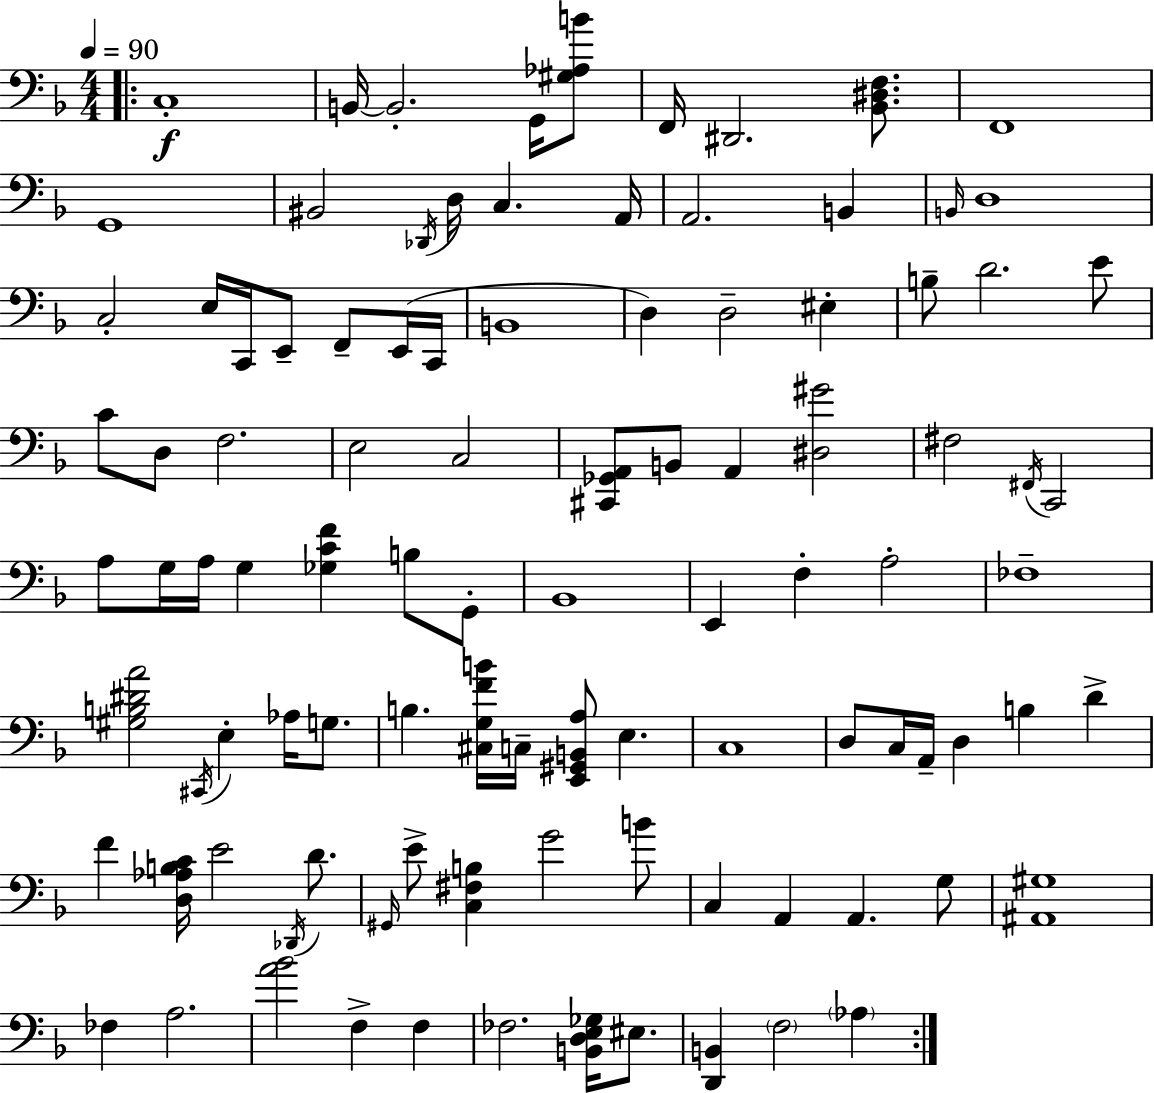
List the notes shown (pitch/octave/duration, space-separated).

C3/w B2/s B2/h. G2/s [G#3,Ab3,B4]/e F2/s D#2/h. [Bb2,D#3,F3]/e. F2/w G2/w B#2/h {Db2/s} D3/s C3/q. A2/s A2/h. B2/q {B2/s} D3/w C3/h E3/s C2/s E2/e F2/e E2/s C2/s B2/w D3/q D3/h E#3/q B3/e D4/h. E4/e C4/e D3/e F3/h. E3/h C3/h [C#2,Gb2,A2]/e B2/e A2/q [D#3,G#4]/h F#3/h {F#2/s} C2/h A3/e G3/s A3/s G3/q [Gb3,C4,F4]/q B3/e G2/e Bb2/w E2/q F3/q A3/h Fb3/w [G#3,B3,D#4,A4]/h {C#2/s} E3/q Ab3/s G3/e. B3/q. [C#3,G3,F4,B4]/s C3/s [E2,G#2,B2,A3]/e E3/q. C3/w D3/e C3/s A2/s D3/q B3/q D4/q F4/q [D3,Ab3,B3,C4]/s E4/h {Db2/s} D4/e. {G#2/s} E4/e [C3,F#3,B3]/q G4/h B4/e C3/q A2/q A2/q. G3/e [A#2,G#3]/w Fb3/q A3/h. [A4,Bb4]/h F3/q F3/q Fb3/h. [B2,D3,E3,Gb3]/s E#3/e. [D2,B2]/q F3/h Ab3/q